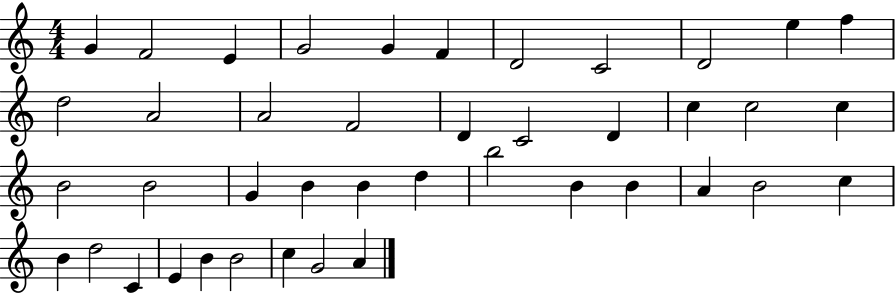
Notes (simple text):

G4/q F4/h E4/q G4/h G4/q F4/q D4/h C4/h D4/h E5/q F5/q D5/h A4/h A4/h F4/h D4/q C4/h D4/q C5/q C5/h C5/q B4/h B4/h G4/q B4/q B4/q D5/q B5/h B4/q B4/q A4/q B4/h C5/q B4/q D5/h C4/q E4/q B4/q B4/h C5/q G4/h A4/q